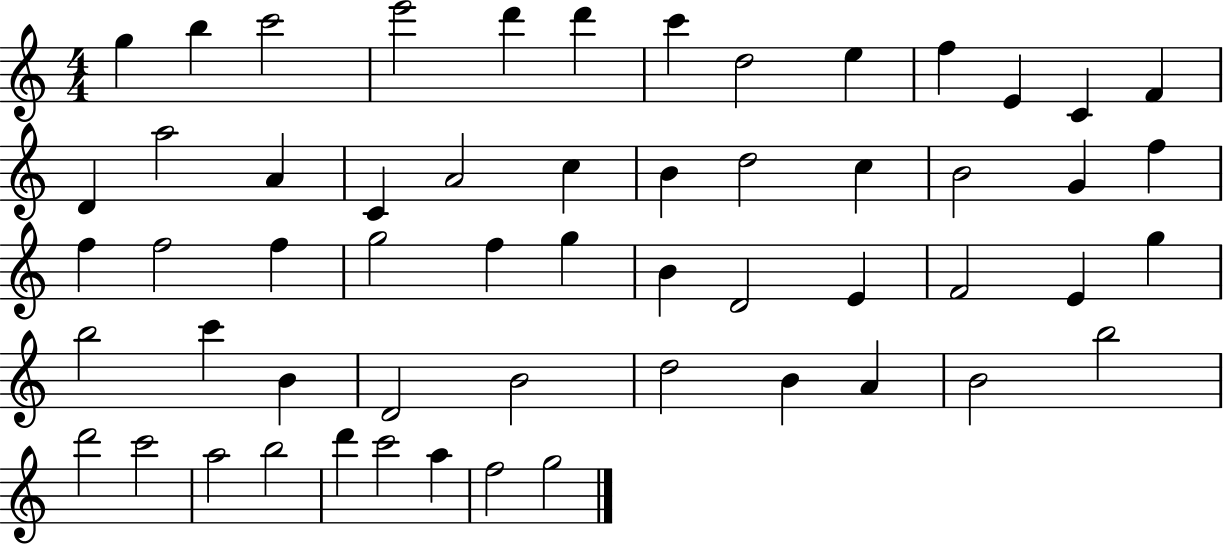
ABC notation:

X:1
T:
M:4/4
L:1/8
K:C
g2 b2 c'4 | e'4 d'2 d'2 | c'2 d4 e2 | f2 E2 C2 F2 |
D2 a4 A2 | C2 A4 c2 | B2 d4 c2 | B4 G2 f2 |
f2 f4 f2 | g4 f2 g2 | B2 D4 E2 | F4 E2 g2 |
b4 c'2 B2 | D4 B4 | d4 B2 A2 | B4 b4 |
d'4 c'4 | a4 b4 | d'2 c'4 a2 | f4 g4 |]